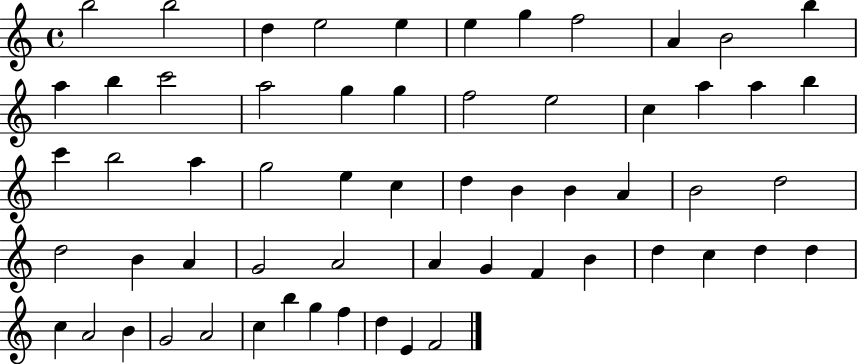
B5/h B5/h D5/q E5/h E5/q E5/q G5/q F5/h A4/q B4/h B5/q A5/q B5/q C6/h A5/h G5/q G5/q F5/h E5/h C5/q A5/q A5/q B5/q C6/q B5/h A5/q G5/h E5/q C5/q D5/q B4/q B4/q A4/q B4/h D5/h D5/h B4/q A4/q G4/h A4/h A4/q G4/q F4/q B4/q D5/q C5/q D5/q D5/q C5/q A4/h B4/q G4/h A4/h C5/q B5/q G5/q F5/q D5/q E4/q F4/h